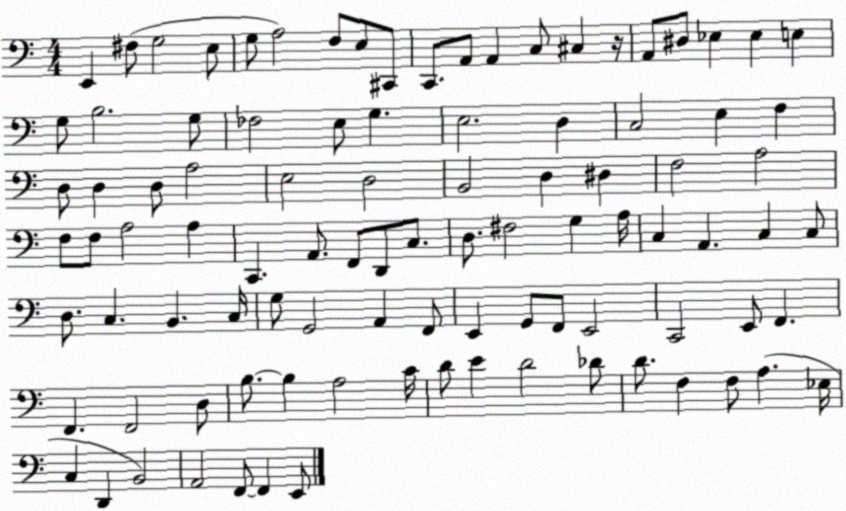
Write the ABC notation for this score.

X:1
T:
M:4/4
L:1/8
K:C clef=bass
E,,2 (^F, G,4 E, | G, A,4) F, E, ^C,, | C,,3/2 A,, A,,2 C, ^C,2 z/2 | A,, ^D, _E,2 _E,2 =E,2 |
G, B,6 G, | _F,4 E, G,3 | E,6 D,2 | C,4 E,2 F,2 |
D, D,2 D, A,4 | E,4 D,4 | B,,4 D,2 ^D,2 | F,4 A,4 |
F, F, A,4 A,2 | C,,3 A,,3/2 F,, D,, C,3/2 | D,3/2 ^F,4 G,2 A,/2 | C,2 A,,3 C,2 C, |
D,3/2 C,3 B,,3 C,/2 | G, G,,4 A,,2 F,, | E,,2 G,, F,, E,,4 | C,,4 E,, F,,3 |
F,,3 F,,4 D, | B,3/2- B,2 A,4 C/2 | D E2 D4 _D | D3/2 F,2 F, (A,3 _E,/2 |
C,2 D,,2 B,,4) | A,,4 F,,- F,,2 E,, |]